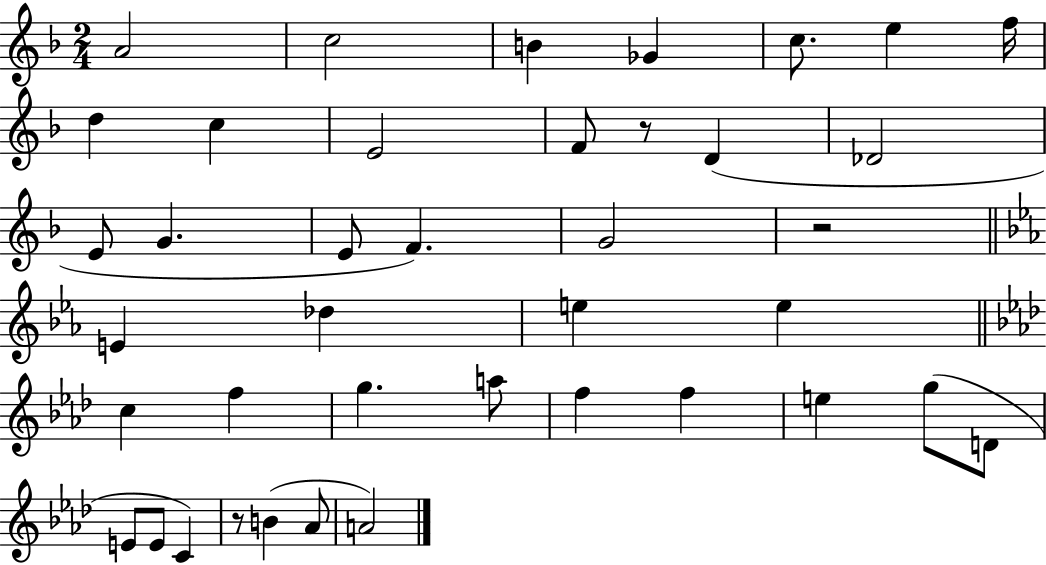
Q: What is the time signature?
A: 2/4